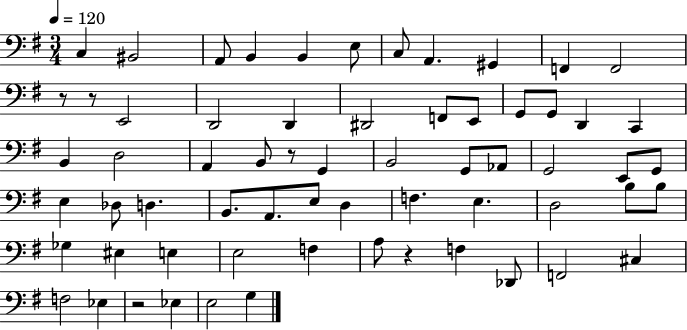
C3/q B#2/h A2/e B2/q B2/q E3/e C3/e A2/q. G#2/q F2/q F2/h R/e R/e E2/h D2/h D2/q D#2/h F2/e E2/e G2/e G2/e D2/q C2/q B2/q D3/h A2/q B2/e R/e G2/q B2/h G2/e Ab2/e G2/h E2/e G2/e E3/q Db3/e D3/q. B2/e. A2/e. E3/e D3/q F3/q. E3/q. D3/h B3/e B3/e Gb3/q E#3/q E3/q E3/h F3/q A3/e R/q F3/q Db2/e F2/h C#3/q F3/h Eb3/q R/h Eb3/q E3/h G3/q